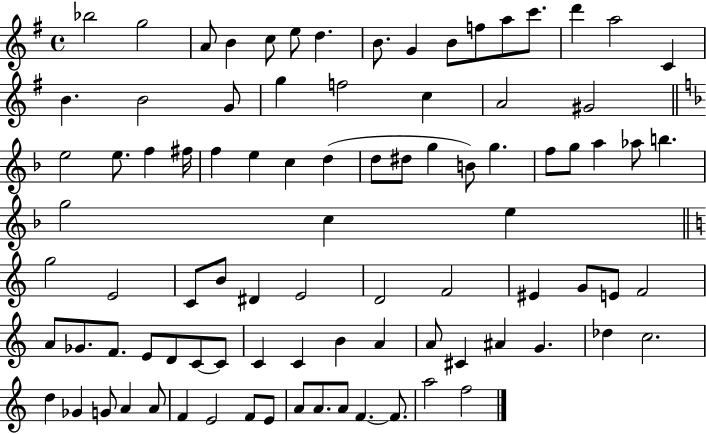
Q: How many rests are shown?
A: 0